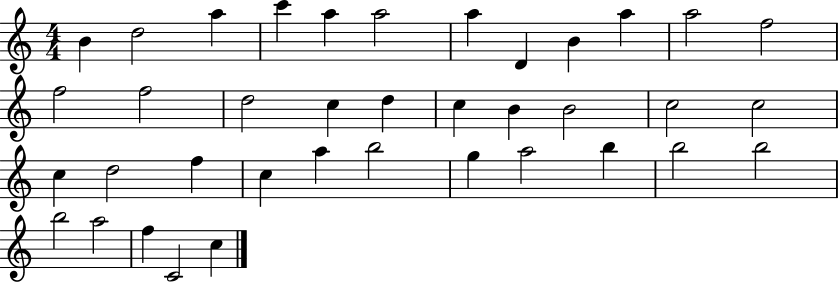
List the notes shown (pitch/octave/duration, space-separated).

B4/q D5/h A5/q C6/q A5/q A5/h A5/q D4/q B4/q A5/q A5/h F5/h F5/h F5/h D5/h C5/q D5/q C5/q B4/q B4/h C5/h C5/h C5/q D5/h F5/q C5/q A5/q B5/h G5/q A5/h B5/q B5/h B5/h B5/h A5/h F5/q C4/h C5/q